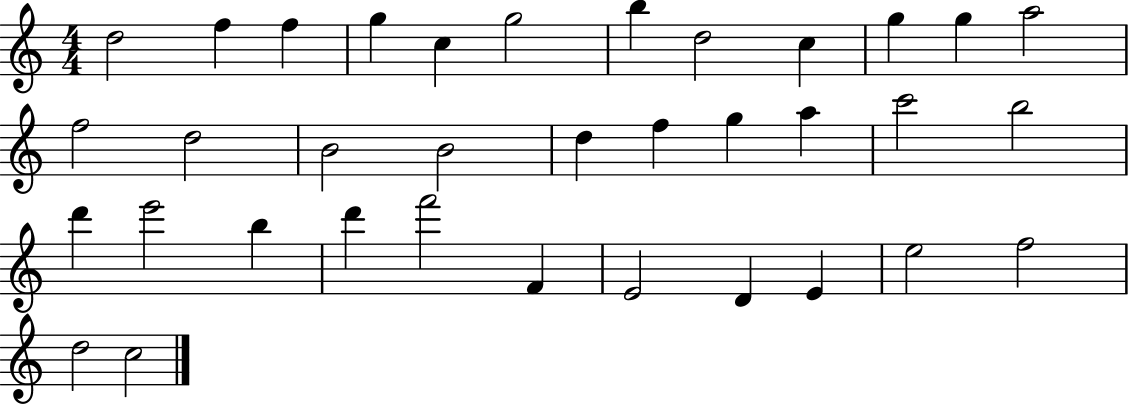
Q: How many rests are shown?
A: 0